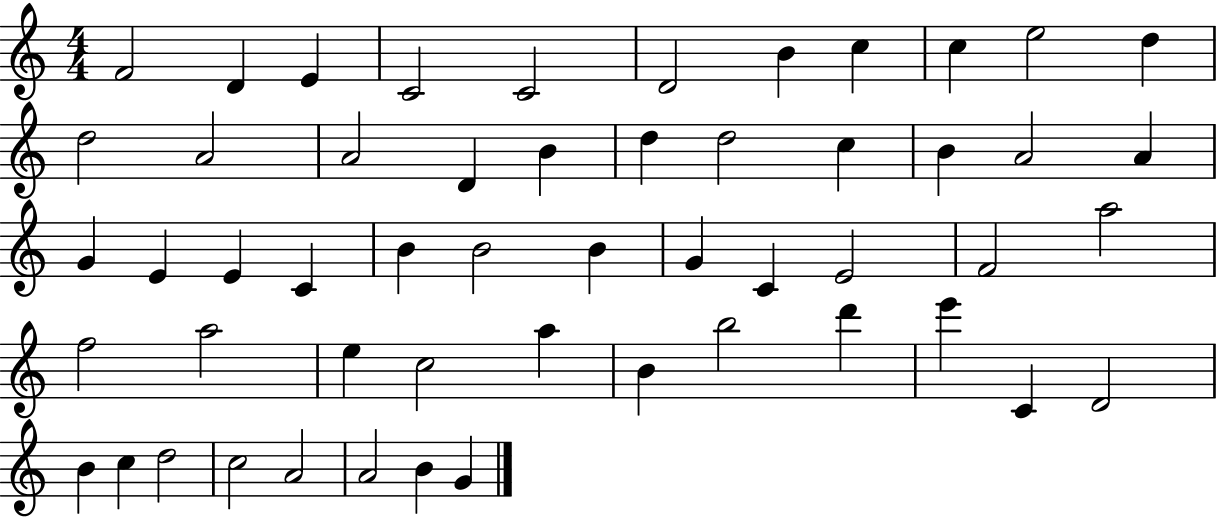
F4/h D4/q E4/q C4/h C4/h D4/h B4/q C5/q C5/q E5/h D5/q D5/h A4/h A4/h D4/q B4/q D5/q D5/h C5/q B4/q A4/h A4/q G4/q E4/q E4/q C4/q B4/q B4/h B4/q G4/q C4/q E4/h F4/h A5/h F5/h A5/h E5/q C5/h A5/q B4/q B5/h D6/q E6/q C4/q D4/h B4/q C5/q D5/h C5/h A4/h A4/h B4/q G4/q